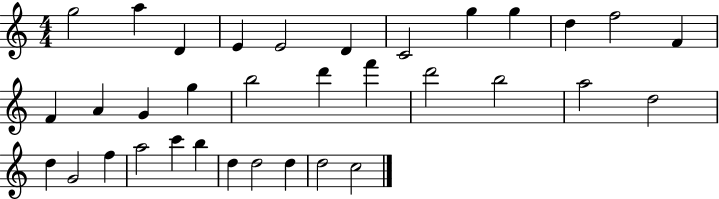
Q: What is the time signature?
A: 4/4